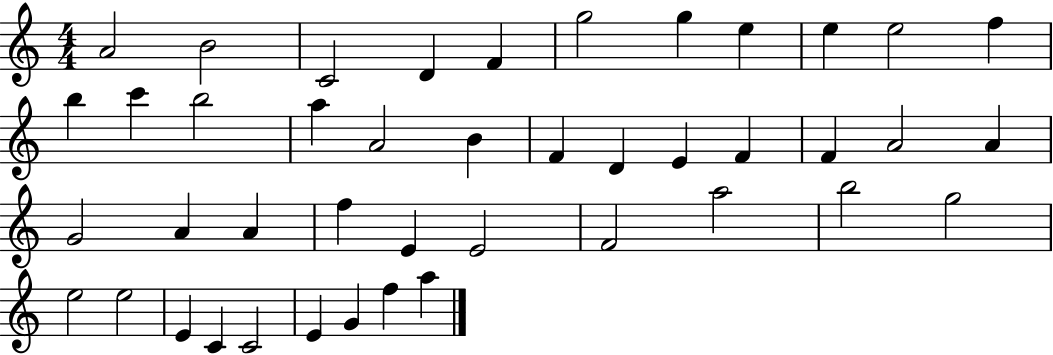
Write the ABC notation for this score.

X:1
T:
M:4/4
L:1/8
K:C
A4 B4 | C4 D2 F2 | g4 g2 e2 | e2 e4 f2 |
b2 c'2 b4 | a2 A4 B2 | F2 D2 E2 F2 | F2 A4 A2 |
G4 A2 A2 | f2 E2 E4 | F4 a4 | b4 g4 |
e4 e4 | E2 C2 C4 | E2 G2 f2 a2 |]